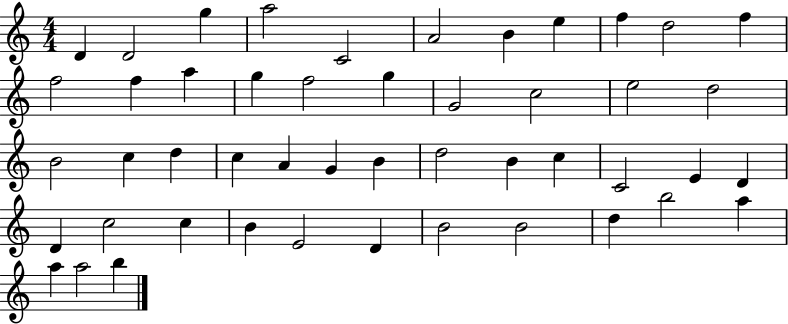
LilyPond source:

{
  \clef treble
  \numericTimeSignature
  \time 4/4
  \key c \major
  d'4 d'2 g''4 | a''2 c'2 | a'2 b'4 e''4 | f''4 d''2 f''4 | \break f''2 f''4 a''4 | g''4 f''2 g''4 | g'2 c''2 | e''2 d''2 | \break b'2 c''4 d''4 | c''4 a'4 g'4 b'4 | d''2 b'4 c''4 | c'2 e'4 d'4 | \break d'4 c''2 c''4 | b'4 e'2 d'4 | b'2 b'2 | d''4 b''2 a''4 | \break a''4 a''2 b''4 | \bar "|."
}